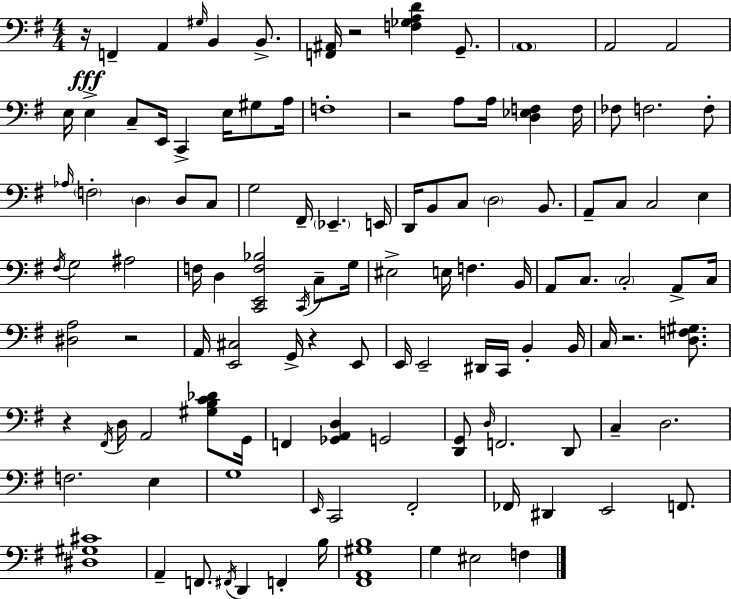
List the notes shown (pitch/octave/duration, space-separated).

R/s F2/q A2/q {G#3/s} B2/q B2/e. [F2,A#2]/s R/h [F3,Gb3,A3,D4]/q G2/e. A2/w A2/h A2/h E3/s E3/q C3/e E2/s C2/q E3/s G#3/e A3/s F3/w R/h A3/e A3/s [D3,Eb3,F3]/q F3/s Fb3/e F3/h. F3/e {Ab3/s} F3/h D3/q D3/e C3/e G3/h F#2/s Eb2/q. E2/s D2/s B2/e C3/e D3/h B2/e. A2/e C3/e C3/h E3/q {F#3/s} G3/h A#3/h F3/s D3/q [C2,E2,F3,Bb3]/h {C2/s} C3/e G3/s E#3/h E3/s F3/q. B2/s A2/e C3/e. C3/h A2/e C3/s [D#3,A3]/h R/h A2/s [E2,C#3]/h G2/s R/q E2/e E2/s E2/h D#2/s C2/s B2/q B2/s C3/s R/h. [D3,F3,G#3]/e. R/q {F#2/s} D3/s A2/h [G#3,B3,C4,Db4]/e G2/s F2/q [Gb2,A2,D3]/q G2/h [D2,G2]/e {D3/s} F2/h. D2/e C3/q D3/h. F3/h. E3/q G3/w {E2/s} C2/h F#2/h Fb2/s D#2/q E2/h F2/e. [D#3,G#3,C#4]/w A2/q F2/e. {F#2/s} D2/q F2/q B3/s [F#2,A2,G#3,B3]/w G3/q E#3/h F3/q